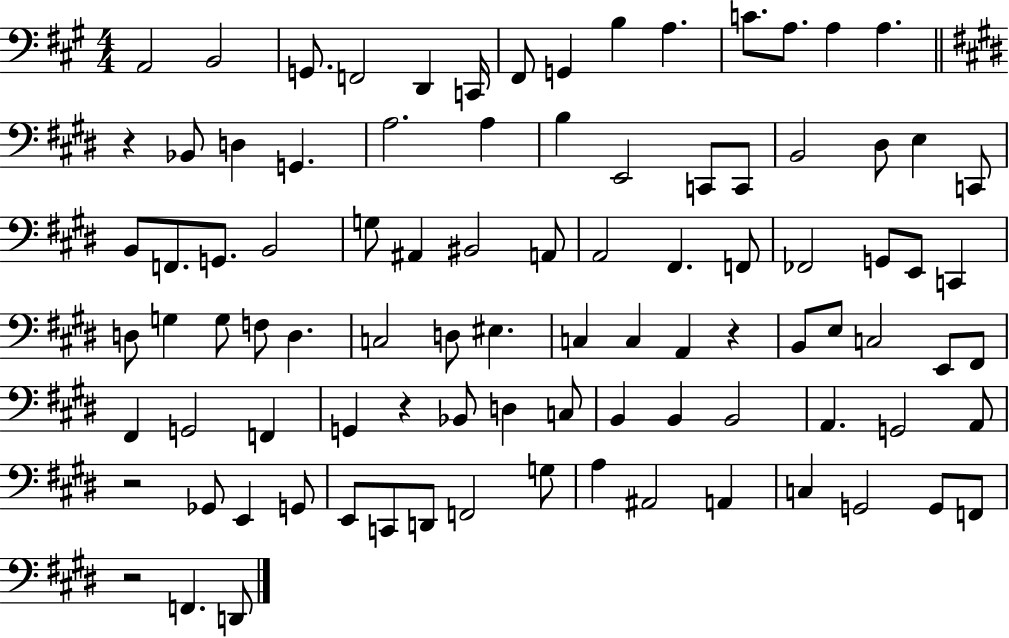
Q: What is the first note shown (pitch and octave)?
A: A2